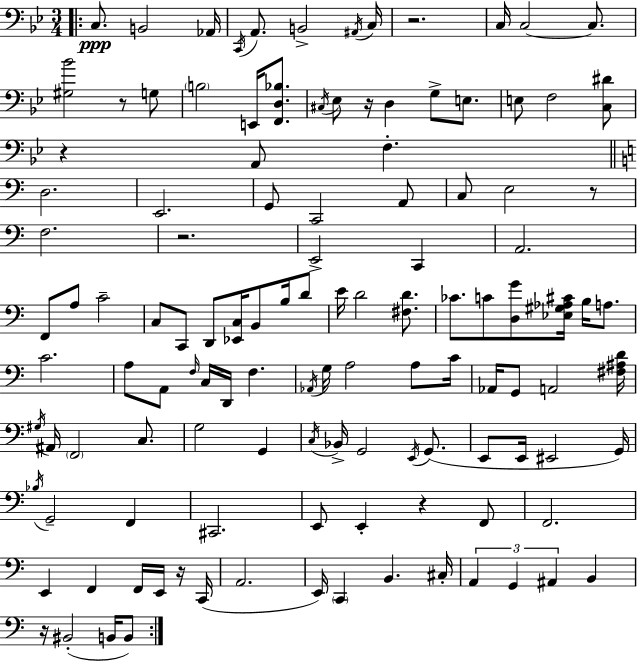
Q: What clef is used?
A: bass